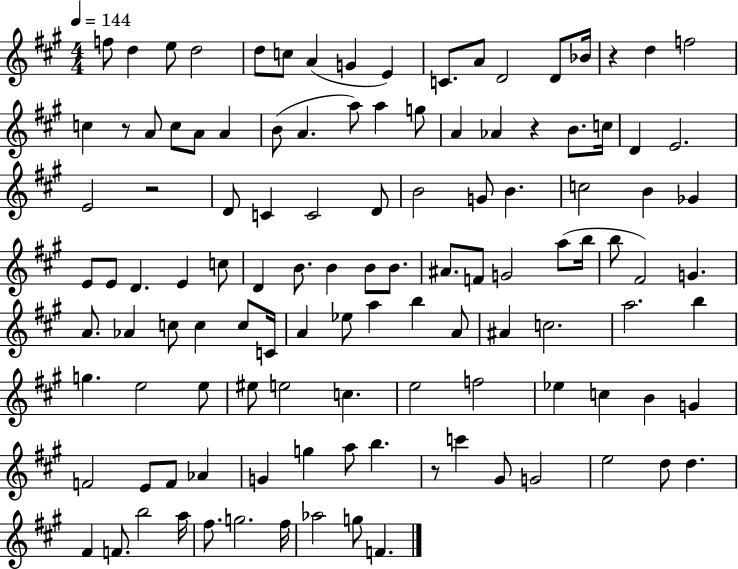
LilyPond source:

{
  \clef treble
  \numericTimeSignature
  \time 4/4
  \key a \major
  \tempo 4 = 144
  f''8 d''4 e''8 d''2 | d''8 c''8 a'4( g'4 e'4) | c'8. a'8 d'2 d'8 bes'16 | r4 d''4 f''2 | \break c''4 r8 a'8 c''8 a'8 a'4 | b'8( a'4. a''8) a''4 g''8 | a'4 aes'4 r4 b'8. c''16 | d'4 e'2. | \break e'2 r2 | d'8 c'4 c'2 d'8 | b'2 g'8 b'4. | c''2 b'4 ges'4 | \break e'8 e'8 d'4. e'4 c''8 | d'4 b'8. b'4 b'8 b'8. | ais'8. f'8 g'2 a''8( b''16 | b''8 fis'2) g'4. | \break a'8. aes'4 c''8 c''4 c''8 c'16 | a'4 ees''8 a''4 b''4 a'8 | ais'4 c''2. | a''2. b''4 | \break g''4. e''2 e''8 | eis''8 e''2 c''4. | e''2 f''2 | ees''4 c''4 b'4 g'4 | \break f'2 e'8 f'8 aes'4 | g'4 g''4 a''8 b''4. | r8 c'''4 gis'8 g'2 | e''2 d''8 d''4. | \break fis'4 f'8. b''2 a''16 | fis''8. g''2. fis''16 | aes''2 g''8 f'4. | \bar "|."
}